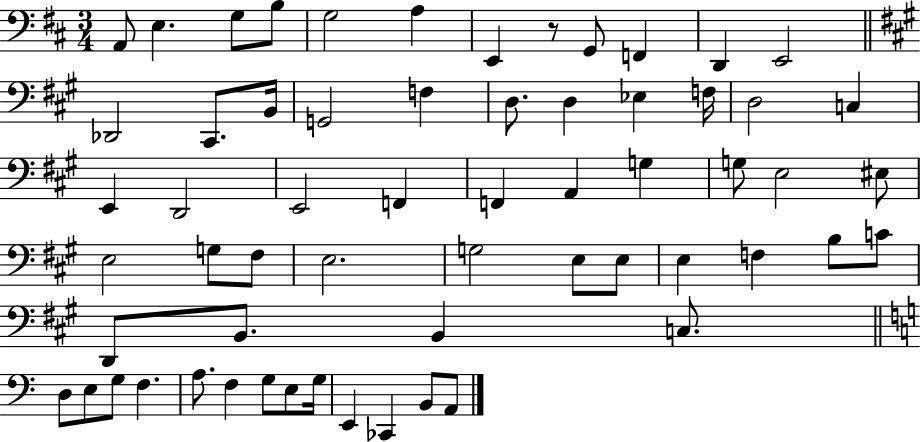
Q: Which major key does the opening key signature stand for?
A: D major